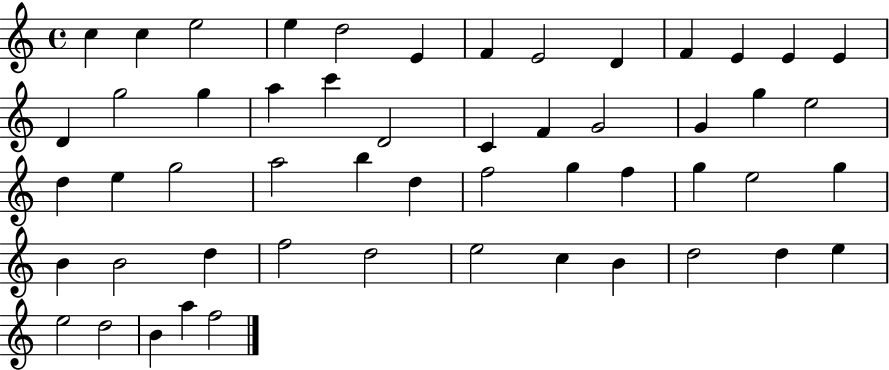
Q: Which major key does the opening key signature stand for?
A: C major